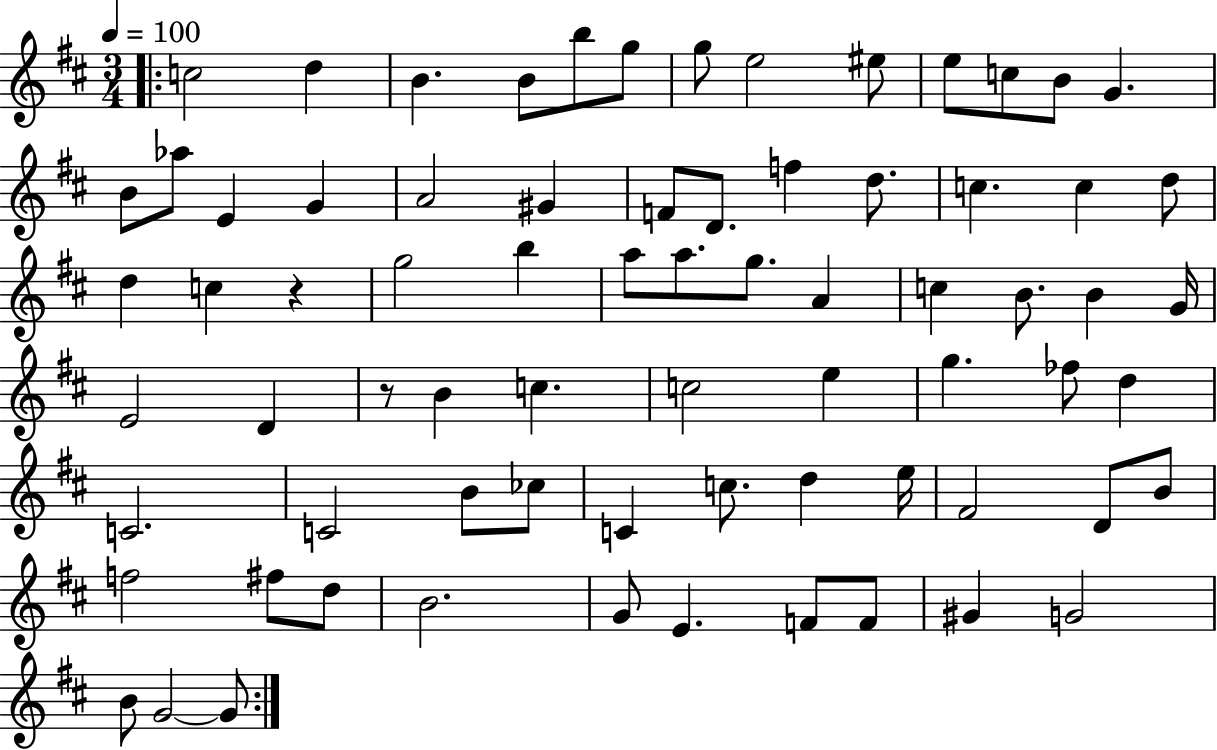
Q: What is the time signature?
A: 3/4